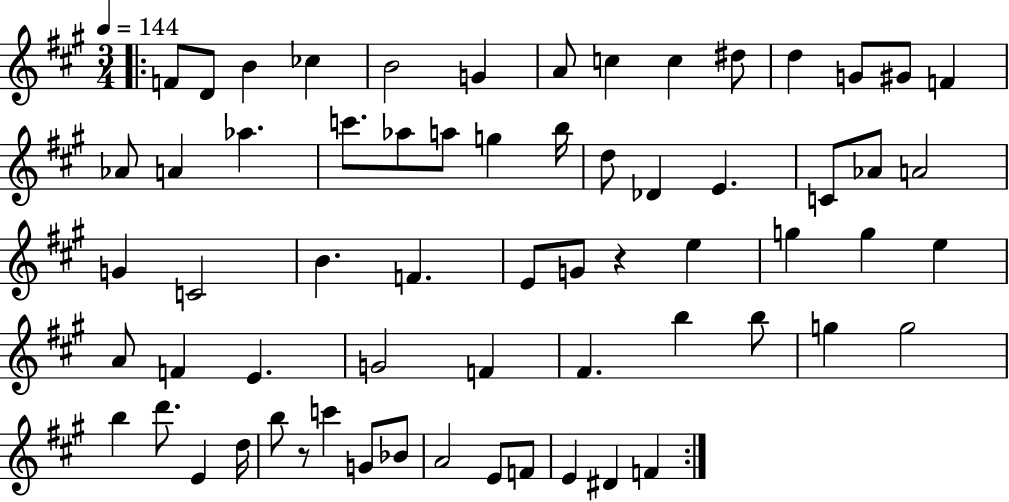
F4/e D4/e B4/q Cb5/q B4/h G4/q A4/e C5/q C5/q D#5/e D5/q G4/e G#4/e F4/q Ab4/e A4/q Ab5/q. C6/e. Ab5/e A5/e G5/q B5/s D5/e Db4/q E4/q. C4/e Ab4/e A4/h G4/q C4/h B4/q. F4/q. E4/e G4/e R/q E5/q G5/q G5/q E5/q A4/e F4/q E4/q. G4/h F4/q F#4/q. B5/q B5/e G5/q G5/h B5/q D6/e. E4/q D5/s B5/e R/e C6/q G4/e Bb4/e A4/h E4/e F4/e E4/q D#4/q F4/q